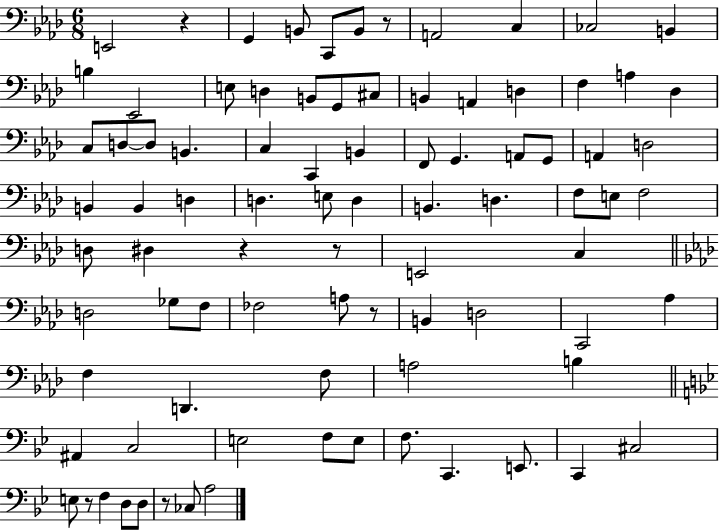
E2/h R/q G2/q B2/e C2/e B2/e R/e A2/h C3/q Cb3/h B2/q B3/q Eb2/h E3/e D3/q B2/e G2/e C#3/e B2/q A2/q D3/q F3/q A3/q Db3/q C3/e D3/e D3/e B2/q. C3/q C2/q B2/q F2/e G2/q. A2/e G2/e A2/q D3/h B2/q B2/q D3/q D3/q. E3/e D3/q B2/q. D3/q. F3/e E3/e F3/h D3/e D#3/q R/q R/e E2/h C3/q D3/h Gb3/e F3/e Fb3/h A3/e R/e B2/q D3/h C2/h Ab3/q F3/q D2/q. F3/e A3/h B3/q A#2/q C3/h E3/h F3/e E3/e F3/e. C2/q. E2/e. C2/q C#3/h E3/e R/e F3/q D3/e D3/e R/e Cb3/e A3/h